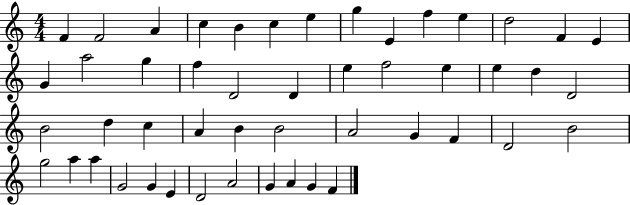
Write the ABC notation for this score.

X:1
T:
M:4/4
L:1/8
K:C
F2 F4 A2 | c2 B2 c2 e2 | g2 E2 f2 e2 | d4 F2 E2 |
G2 a4 g2 | f2 D4 D2 | e2 f4 e2 | e2 d2 D4 |
B4 d2 c2 | A2 B2 B4 | A4 G2 F2 | D4 B4 |
g4 a2 a2 | G4 G2 E2 | D4 A4 | G2 A2 G2 F2 |]